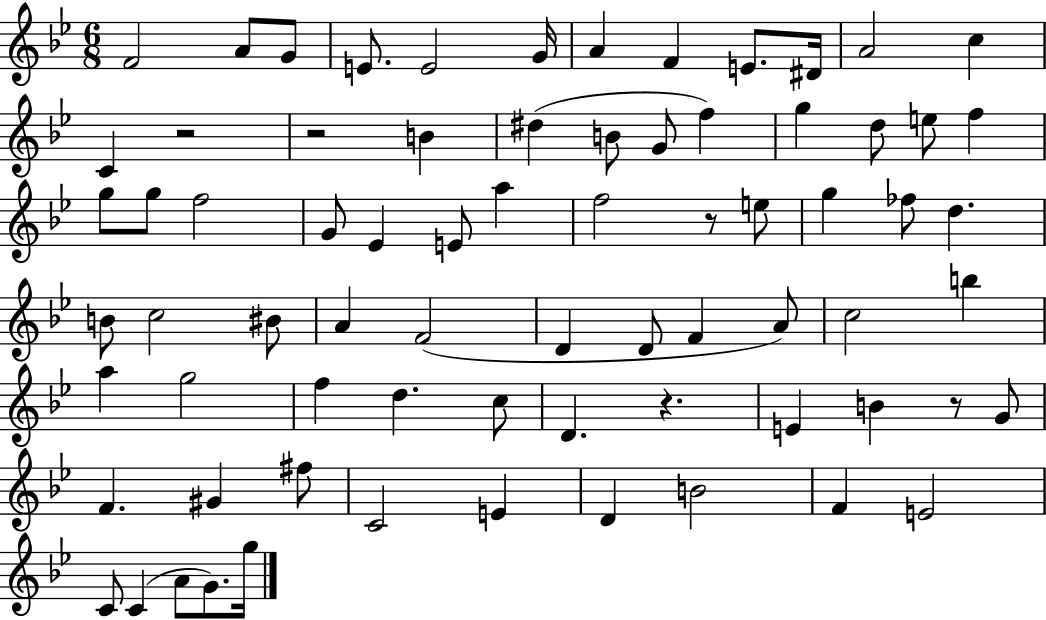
X:1
T:
M:6/8
L:1/8
K:Bb
F4 A G | =E3/2 =E4 G/2 | A2 F2 =E3/2 ^D/2 | A4 c2 |
C2 z4 | z4 =B2 | (^d2 =B G f2) | g2 d =e f2 |
g g f4 | G E2 =E a2 | f4 z =e | g2 _f d3 |
=B c4 ^B | A2 (F4 | D2 D F2 A) | c4 =b2 |
a2 g4 | f2 d3 c | D3 z3 | =E2 =B2 z G |
F3 ^G2 ^f | C4 =E2 | D2 =B4 | F2 =E4 |
C (C2 A G3/2) g/2 |]